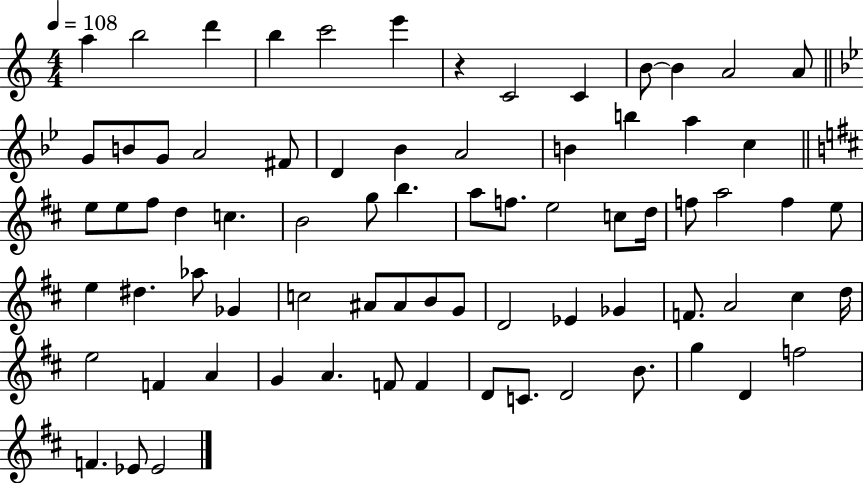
A5/q B5/h D6/q B5/q C6/h E6/q R/q C4/h C4/q B4/e B4/q A4/h A4/e G4/e B4/e G4/e A4/h F#4/e D4/q Bb4/q A4/h B4/q B5/q A5/q C5/q E5/e E5/e F#5/e D5/q C5/q. B4/h G5/e B5/q. A5/e F5/e. E5/h C5/e D5/s F5/e A5/h F5/q E5/e E5/q D#5/q. Ab5/e Gb4/q C5/h A#4/e A#4/e B4/e G4/e D4/h Eb4/q Gb4/q F4/e. A4/h C#5/q D5/s E5/h F4/q A4/q G4/q A4/q. F4/e F4/q D4/e C4/e. D4/h B4/e. G5/q D4/q F5/h F4/q. Eb4/e Eb4/h